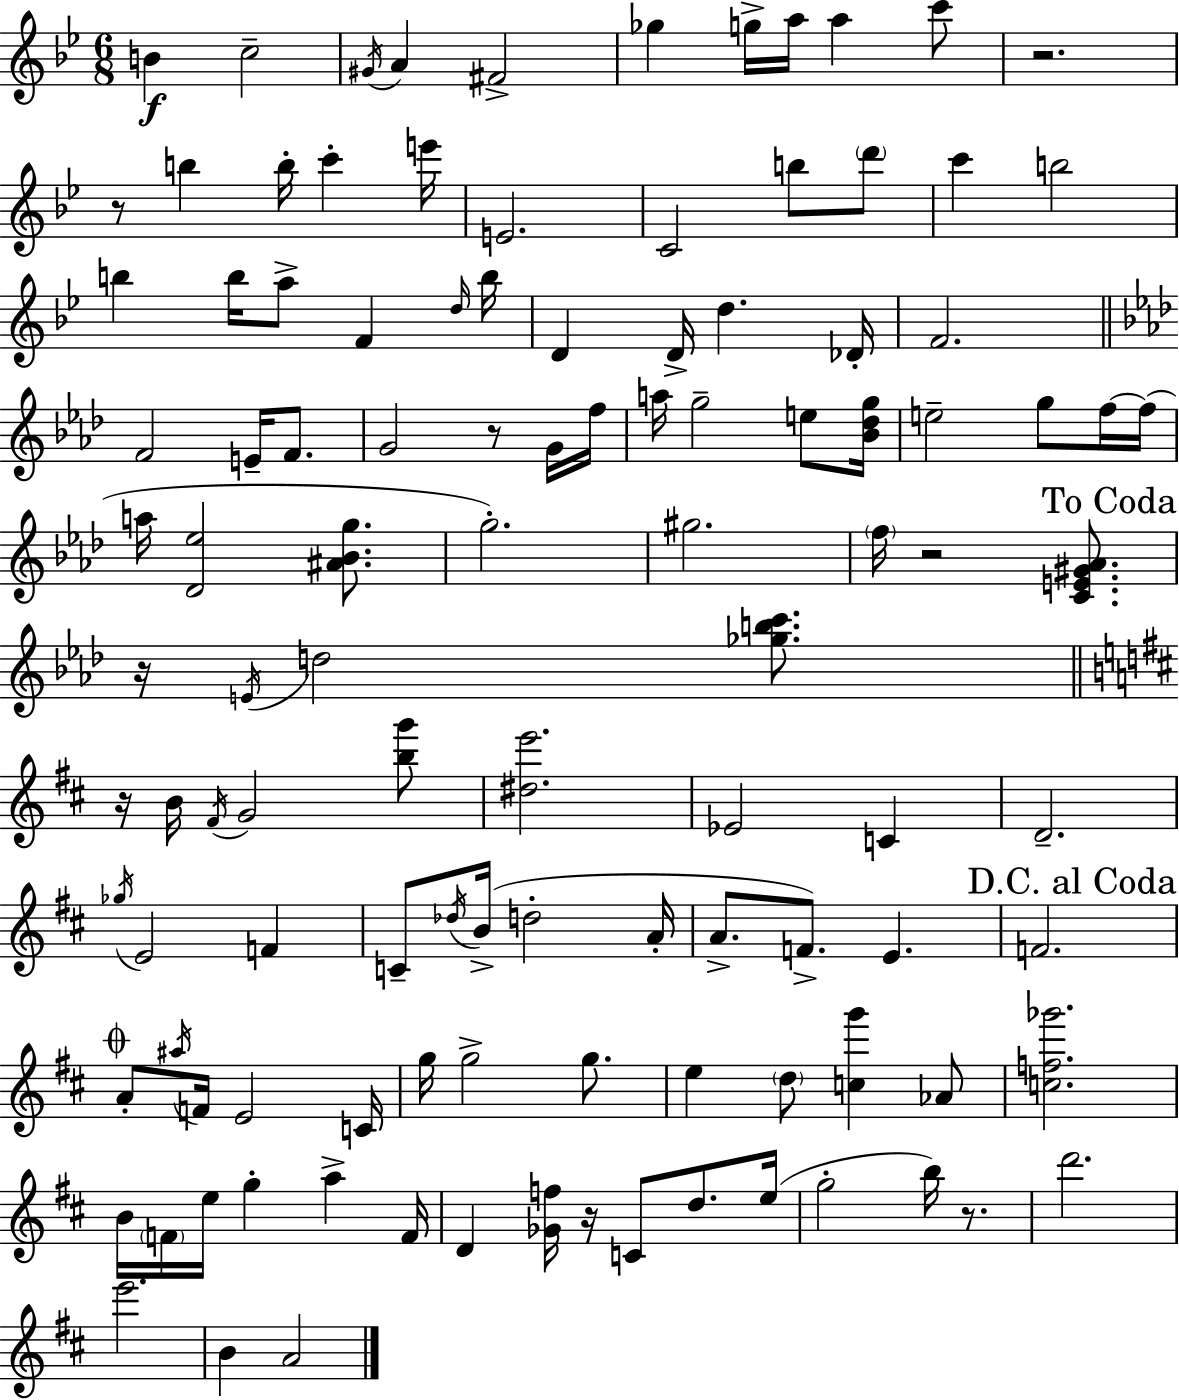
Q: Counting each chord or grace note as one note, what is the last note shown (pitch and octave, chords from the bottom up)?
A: A4